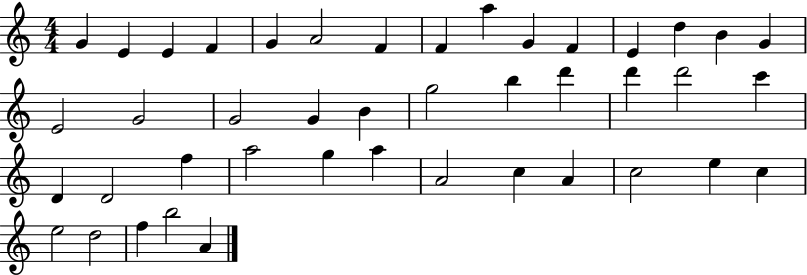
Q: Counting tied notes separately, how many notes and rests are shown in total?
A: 43